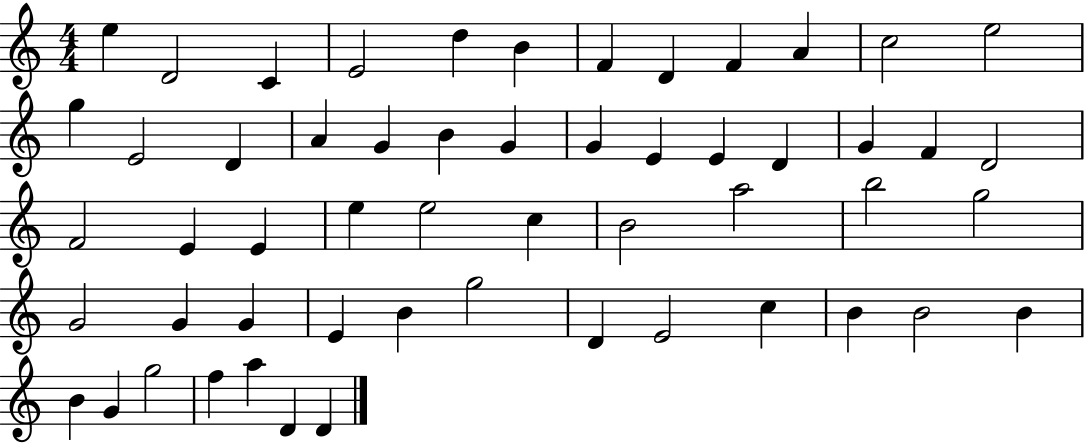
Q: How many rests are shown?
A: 0